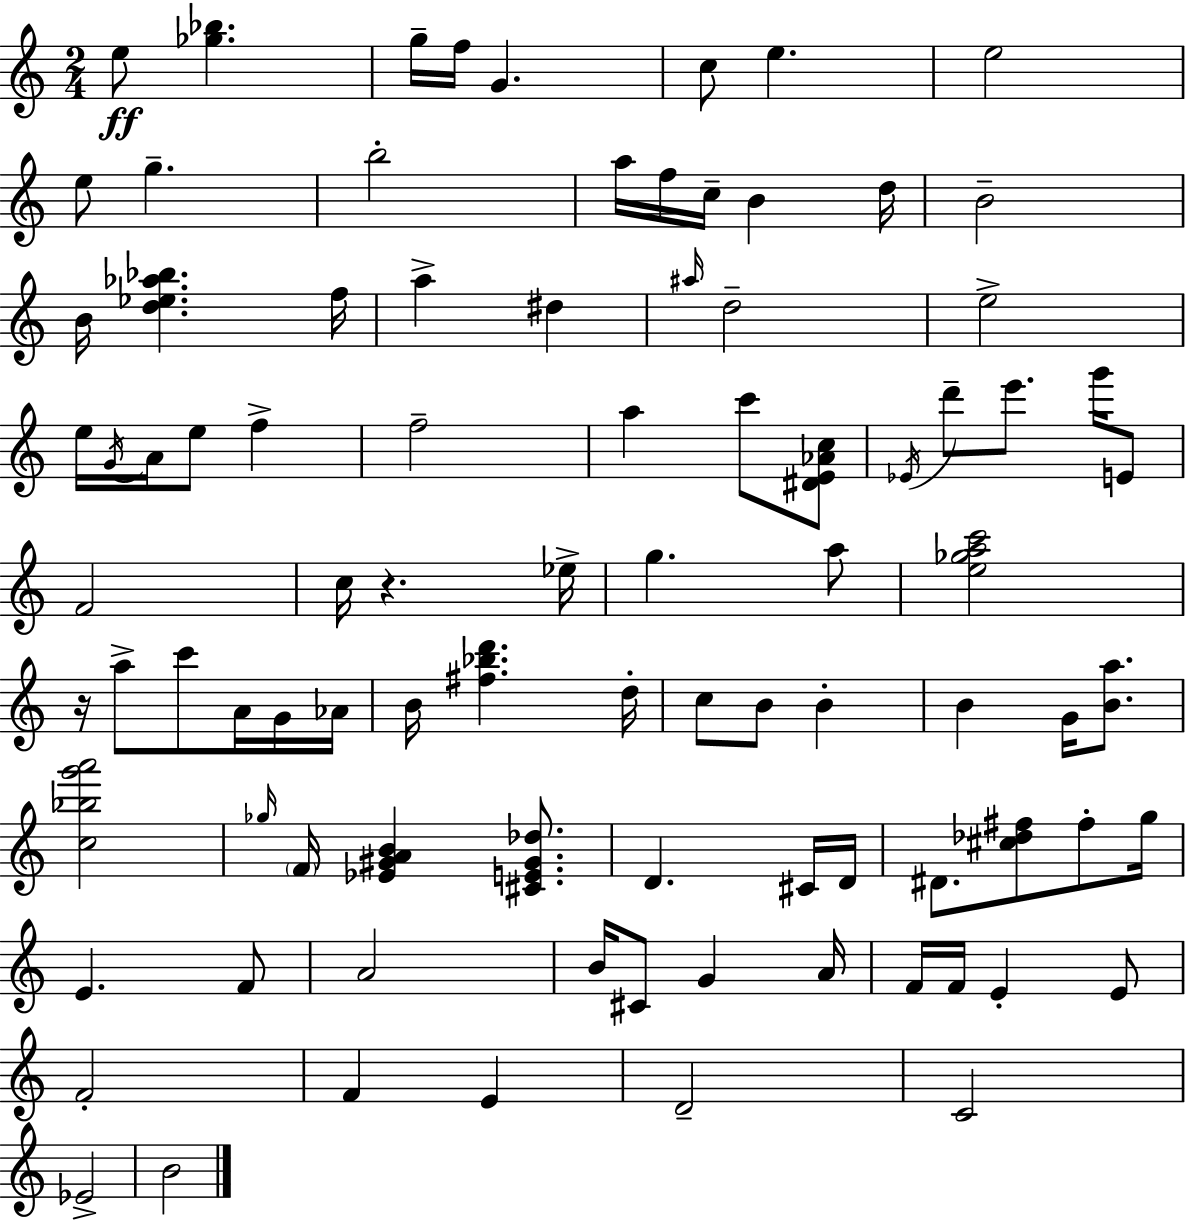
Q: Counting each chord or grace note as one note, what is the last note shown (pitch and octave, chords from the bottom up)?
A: B4